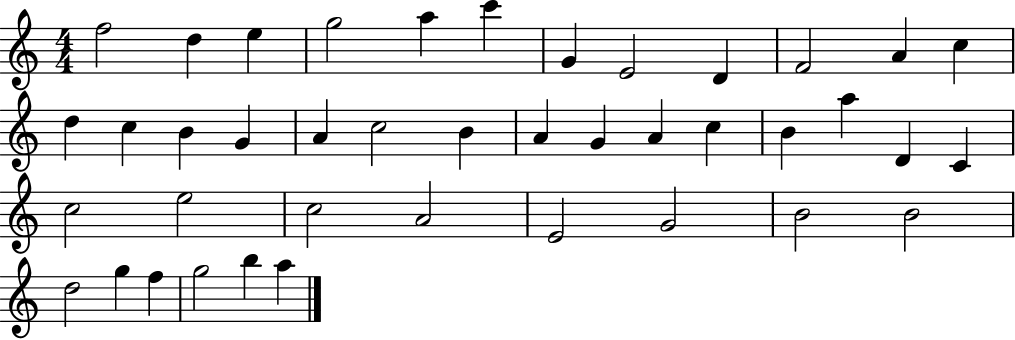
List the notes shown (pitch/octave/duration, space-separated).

F5/h D5/q E5/q G5/h A5/q C6/q G4/q E4/h D4/q F4/h A4/q C5/q D5/q C5/q B4/q G4/q A4/q C5/h B4/q A4/q G4/q A4/q C5/q B4/q A5/q D4/q C4/q C5/h E5/h C5/h A4/h E4/h G4/h B4/h B4/h D5/h G5/q F5/q G5/h B5/q A5/q